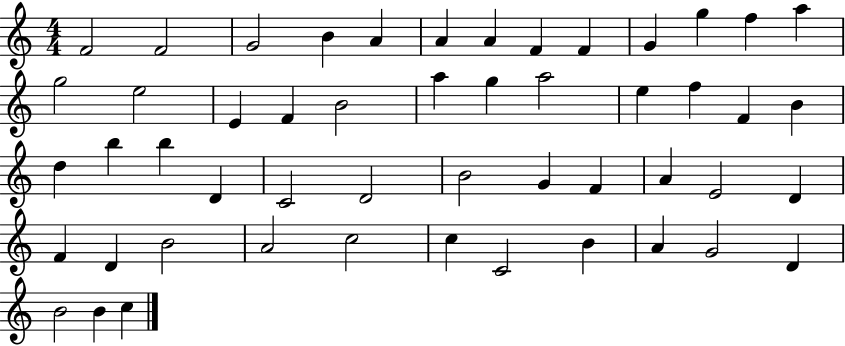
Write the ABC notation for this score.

X:1
T:
M:4/4
L:1/8
K:C
F4 F4 | G4 B2 A2 | A2 A2 F2 F2 | G2 g2 f2 a2 |
g4 e4 | E2 F2 B4 | a2 g2 a4 | e2 f2 F2 B2 |
d2 b2 b2 D2 | C4 D4 | B4 G2 F2 | A2 E4 D2 |
F2 D2 B4 | A4 c4 | c2 C4 B2 | A2 G4 D2 |
B4 B2 c2 |]